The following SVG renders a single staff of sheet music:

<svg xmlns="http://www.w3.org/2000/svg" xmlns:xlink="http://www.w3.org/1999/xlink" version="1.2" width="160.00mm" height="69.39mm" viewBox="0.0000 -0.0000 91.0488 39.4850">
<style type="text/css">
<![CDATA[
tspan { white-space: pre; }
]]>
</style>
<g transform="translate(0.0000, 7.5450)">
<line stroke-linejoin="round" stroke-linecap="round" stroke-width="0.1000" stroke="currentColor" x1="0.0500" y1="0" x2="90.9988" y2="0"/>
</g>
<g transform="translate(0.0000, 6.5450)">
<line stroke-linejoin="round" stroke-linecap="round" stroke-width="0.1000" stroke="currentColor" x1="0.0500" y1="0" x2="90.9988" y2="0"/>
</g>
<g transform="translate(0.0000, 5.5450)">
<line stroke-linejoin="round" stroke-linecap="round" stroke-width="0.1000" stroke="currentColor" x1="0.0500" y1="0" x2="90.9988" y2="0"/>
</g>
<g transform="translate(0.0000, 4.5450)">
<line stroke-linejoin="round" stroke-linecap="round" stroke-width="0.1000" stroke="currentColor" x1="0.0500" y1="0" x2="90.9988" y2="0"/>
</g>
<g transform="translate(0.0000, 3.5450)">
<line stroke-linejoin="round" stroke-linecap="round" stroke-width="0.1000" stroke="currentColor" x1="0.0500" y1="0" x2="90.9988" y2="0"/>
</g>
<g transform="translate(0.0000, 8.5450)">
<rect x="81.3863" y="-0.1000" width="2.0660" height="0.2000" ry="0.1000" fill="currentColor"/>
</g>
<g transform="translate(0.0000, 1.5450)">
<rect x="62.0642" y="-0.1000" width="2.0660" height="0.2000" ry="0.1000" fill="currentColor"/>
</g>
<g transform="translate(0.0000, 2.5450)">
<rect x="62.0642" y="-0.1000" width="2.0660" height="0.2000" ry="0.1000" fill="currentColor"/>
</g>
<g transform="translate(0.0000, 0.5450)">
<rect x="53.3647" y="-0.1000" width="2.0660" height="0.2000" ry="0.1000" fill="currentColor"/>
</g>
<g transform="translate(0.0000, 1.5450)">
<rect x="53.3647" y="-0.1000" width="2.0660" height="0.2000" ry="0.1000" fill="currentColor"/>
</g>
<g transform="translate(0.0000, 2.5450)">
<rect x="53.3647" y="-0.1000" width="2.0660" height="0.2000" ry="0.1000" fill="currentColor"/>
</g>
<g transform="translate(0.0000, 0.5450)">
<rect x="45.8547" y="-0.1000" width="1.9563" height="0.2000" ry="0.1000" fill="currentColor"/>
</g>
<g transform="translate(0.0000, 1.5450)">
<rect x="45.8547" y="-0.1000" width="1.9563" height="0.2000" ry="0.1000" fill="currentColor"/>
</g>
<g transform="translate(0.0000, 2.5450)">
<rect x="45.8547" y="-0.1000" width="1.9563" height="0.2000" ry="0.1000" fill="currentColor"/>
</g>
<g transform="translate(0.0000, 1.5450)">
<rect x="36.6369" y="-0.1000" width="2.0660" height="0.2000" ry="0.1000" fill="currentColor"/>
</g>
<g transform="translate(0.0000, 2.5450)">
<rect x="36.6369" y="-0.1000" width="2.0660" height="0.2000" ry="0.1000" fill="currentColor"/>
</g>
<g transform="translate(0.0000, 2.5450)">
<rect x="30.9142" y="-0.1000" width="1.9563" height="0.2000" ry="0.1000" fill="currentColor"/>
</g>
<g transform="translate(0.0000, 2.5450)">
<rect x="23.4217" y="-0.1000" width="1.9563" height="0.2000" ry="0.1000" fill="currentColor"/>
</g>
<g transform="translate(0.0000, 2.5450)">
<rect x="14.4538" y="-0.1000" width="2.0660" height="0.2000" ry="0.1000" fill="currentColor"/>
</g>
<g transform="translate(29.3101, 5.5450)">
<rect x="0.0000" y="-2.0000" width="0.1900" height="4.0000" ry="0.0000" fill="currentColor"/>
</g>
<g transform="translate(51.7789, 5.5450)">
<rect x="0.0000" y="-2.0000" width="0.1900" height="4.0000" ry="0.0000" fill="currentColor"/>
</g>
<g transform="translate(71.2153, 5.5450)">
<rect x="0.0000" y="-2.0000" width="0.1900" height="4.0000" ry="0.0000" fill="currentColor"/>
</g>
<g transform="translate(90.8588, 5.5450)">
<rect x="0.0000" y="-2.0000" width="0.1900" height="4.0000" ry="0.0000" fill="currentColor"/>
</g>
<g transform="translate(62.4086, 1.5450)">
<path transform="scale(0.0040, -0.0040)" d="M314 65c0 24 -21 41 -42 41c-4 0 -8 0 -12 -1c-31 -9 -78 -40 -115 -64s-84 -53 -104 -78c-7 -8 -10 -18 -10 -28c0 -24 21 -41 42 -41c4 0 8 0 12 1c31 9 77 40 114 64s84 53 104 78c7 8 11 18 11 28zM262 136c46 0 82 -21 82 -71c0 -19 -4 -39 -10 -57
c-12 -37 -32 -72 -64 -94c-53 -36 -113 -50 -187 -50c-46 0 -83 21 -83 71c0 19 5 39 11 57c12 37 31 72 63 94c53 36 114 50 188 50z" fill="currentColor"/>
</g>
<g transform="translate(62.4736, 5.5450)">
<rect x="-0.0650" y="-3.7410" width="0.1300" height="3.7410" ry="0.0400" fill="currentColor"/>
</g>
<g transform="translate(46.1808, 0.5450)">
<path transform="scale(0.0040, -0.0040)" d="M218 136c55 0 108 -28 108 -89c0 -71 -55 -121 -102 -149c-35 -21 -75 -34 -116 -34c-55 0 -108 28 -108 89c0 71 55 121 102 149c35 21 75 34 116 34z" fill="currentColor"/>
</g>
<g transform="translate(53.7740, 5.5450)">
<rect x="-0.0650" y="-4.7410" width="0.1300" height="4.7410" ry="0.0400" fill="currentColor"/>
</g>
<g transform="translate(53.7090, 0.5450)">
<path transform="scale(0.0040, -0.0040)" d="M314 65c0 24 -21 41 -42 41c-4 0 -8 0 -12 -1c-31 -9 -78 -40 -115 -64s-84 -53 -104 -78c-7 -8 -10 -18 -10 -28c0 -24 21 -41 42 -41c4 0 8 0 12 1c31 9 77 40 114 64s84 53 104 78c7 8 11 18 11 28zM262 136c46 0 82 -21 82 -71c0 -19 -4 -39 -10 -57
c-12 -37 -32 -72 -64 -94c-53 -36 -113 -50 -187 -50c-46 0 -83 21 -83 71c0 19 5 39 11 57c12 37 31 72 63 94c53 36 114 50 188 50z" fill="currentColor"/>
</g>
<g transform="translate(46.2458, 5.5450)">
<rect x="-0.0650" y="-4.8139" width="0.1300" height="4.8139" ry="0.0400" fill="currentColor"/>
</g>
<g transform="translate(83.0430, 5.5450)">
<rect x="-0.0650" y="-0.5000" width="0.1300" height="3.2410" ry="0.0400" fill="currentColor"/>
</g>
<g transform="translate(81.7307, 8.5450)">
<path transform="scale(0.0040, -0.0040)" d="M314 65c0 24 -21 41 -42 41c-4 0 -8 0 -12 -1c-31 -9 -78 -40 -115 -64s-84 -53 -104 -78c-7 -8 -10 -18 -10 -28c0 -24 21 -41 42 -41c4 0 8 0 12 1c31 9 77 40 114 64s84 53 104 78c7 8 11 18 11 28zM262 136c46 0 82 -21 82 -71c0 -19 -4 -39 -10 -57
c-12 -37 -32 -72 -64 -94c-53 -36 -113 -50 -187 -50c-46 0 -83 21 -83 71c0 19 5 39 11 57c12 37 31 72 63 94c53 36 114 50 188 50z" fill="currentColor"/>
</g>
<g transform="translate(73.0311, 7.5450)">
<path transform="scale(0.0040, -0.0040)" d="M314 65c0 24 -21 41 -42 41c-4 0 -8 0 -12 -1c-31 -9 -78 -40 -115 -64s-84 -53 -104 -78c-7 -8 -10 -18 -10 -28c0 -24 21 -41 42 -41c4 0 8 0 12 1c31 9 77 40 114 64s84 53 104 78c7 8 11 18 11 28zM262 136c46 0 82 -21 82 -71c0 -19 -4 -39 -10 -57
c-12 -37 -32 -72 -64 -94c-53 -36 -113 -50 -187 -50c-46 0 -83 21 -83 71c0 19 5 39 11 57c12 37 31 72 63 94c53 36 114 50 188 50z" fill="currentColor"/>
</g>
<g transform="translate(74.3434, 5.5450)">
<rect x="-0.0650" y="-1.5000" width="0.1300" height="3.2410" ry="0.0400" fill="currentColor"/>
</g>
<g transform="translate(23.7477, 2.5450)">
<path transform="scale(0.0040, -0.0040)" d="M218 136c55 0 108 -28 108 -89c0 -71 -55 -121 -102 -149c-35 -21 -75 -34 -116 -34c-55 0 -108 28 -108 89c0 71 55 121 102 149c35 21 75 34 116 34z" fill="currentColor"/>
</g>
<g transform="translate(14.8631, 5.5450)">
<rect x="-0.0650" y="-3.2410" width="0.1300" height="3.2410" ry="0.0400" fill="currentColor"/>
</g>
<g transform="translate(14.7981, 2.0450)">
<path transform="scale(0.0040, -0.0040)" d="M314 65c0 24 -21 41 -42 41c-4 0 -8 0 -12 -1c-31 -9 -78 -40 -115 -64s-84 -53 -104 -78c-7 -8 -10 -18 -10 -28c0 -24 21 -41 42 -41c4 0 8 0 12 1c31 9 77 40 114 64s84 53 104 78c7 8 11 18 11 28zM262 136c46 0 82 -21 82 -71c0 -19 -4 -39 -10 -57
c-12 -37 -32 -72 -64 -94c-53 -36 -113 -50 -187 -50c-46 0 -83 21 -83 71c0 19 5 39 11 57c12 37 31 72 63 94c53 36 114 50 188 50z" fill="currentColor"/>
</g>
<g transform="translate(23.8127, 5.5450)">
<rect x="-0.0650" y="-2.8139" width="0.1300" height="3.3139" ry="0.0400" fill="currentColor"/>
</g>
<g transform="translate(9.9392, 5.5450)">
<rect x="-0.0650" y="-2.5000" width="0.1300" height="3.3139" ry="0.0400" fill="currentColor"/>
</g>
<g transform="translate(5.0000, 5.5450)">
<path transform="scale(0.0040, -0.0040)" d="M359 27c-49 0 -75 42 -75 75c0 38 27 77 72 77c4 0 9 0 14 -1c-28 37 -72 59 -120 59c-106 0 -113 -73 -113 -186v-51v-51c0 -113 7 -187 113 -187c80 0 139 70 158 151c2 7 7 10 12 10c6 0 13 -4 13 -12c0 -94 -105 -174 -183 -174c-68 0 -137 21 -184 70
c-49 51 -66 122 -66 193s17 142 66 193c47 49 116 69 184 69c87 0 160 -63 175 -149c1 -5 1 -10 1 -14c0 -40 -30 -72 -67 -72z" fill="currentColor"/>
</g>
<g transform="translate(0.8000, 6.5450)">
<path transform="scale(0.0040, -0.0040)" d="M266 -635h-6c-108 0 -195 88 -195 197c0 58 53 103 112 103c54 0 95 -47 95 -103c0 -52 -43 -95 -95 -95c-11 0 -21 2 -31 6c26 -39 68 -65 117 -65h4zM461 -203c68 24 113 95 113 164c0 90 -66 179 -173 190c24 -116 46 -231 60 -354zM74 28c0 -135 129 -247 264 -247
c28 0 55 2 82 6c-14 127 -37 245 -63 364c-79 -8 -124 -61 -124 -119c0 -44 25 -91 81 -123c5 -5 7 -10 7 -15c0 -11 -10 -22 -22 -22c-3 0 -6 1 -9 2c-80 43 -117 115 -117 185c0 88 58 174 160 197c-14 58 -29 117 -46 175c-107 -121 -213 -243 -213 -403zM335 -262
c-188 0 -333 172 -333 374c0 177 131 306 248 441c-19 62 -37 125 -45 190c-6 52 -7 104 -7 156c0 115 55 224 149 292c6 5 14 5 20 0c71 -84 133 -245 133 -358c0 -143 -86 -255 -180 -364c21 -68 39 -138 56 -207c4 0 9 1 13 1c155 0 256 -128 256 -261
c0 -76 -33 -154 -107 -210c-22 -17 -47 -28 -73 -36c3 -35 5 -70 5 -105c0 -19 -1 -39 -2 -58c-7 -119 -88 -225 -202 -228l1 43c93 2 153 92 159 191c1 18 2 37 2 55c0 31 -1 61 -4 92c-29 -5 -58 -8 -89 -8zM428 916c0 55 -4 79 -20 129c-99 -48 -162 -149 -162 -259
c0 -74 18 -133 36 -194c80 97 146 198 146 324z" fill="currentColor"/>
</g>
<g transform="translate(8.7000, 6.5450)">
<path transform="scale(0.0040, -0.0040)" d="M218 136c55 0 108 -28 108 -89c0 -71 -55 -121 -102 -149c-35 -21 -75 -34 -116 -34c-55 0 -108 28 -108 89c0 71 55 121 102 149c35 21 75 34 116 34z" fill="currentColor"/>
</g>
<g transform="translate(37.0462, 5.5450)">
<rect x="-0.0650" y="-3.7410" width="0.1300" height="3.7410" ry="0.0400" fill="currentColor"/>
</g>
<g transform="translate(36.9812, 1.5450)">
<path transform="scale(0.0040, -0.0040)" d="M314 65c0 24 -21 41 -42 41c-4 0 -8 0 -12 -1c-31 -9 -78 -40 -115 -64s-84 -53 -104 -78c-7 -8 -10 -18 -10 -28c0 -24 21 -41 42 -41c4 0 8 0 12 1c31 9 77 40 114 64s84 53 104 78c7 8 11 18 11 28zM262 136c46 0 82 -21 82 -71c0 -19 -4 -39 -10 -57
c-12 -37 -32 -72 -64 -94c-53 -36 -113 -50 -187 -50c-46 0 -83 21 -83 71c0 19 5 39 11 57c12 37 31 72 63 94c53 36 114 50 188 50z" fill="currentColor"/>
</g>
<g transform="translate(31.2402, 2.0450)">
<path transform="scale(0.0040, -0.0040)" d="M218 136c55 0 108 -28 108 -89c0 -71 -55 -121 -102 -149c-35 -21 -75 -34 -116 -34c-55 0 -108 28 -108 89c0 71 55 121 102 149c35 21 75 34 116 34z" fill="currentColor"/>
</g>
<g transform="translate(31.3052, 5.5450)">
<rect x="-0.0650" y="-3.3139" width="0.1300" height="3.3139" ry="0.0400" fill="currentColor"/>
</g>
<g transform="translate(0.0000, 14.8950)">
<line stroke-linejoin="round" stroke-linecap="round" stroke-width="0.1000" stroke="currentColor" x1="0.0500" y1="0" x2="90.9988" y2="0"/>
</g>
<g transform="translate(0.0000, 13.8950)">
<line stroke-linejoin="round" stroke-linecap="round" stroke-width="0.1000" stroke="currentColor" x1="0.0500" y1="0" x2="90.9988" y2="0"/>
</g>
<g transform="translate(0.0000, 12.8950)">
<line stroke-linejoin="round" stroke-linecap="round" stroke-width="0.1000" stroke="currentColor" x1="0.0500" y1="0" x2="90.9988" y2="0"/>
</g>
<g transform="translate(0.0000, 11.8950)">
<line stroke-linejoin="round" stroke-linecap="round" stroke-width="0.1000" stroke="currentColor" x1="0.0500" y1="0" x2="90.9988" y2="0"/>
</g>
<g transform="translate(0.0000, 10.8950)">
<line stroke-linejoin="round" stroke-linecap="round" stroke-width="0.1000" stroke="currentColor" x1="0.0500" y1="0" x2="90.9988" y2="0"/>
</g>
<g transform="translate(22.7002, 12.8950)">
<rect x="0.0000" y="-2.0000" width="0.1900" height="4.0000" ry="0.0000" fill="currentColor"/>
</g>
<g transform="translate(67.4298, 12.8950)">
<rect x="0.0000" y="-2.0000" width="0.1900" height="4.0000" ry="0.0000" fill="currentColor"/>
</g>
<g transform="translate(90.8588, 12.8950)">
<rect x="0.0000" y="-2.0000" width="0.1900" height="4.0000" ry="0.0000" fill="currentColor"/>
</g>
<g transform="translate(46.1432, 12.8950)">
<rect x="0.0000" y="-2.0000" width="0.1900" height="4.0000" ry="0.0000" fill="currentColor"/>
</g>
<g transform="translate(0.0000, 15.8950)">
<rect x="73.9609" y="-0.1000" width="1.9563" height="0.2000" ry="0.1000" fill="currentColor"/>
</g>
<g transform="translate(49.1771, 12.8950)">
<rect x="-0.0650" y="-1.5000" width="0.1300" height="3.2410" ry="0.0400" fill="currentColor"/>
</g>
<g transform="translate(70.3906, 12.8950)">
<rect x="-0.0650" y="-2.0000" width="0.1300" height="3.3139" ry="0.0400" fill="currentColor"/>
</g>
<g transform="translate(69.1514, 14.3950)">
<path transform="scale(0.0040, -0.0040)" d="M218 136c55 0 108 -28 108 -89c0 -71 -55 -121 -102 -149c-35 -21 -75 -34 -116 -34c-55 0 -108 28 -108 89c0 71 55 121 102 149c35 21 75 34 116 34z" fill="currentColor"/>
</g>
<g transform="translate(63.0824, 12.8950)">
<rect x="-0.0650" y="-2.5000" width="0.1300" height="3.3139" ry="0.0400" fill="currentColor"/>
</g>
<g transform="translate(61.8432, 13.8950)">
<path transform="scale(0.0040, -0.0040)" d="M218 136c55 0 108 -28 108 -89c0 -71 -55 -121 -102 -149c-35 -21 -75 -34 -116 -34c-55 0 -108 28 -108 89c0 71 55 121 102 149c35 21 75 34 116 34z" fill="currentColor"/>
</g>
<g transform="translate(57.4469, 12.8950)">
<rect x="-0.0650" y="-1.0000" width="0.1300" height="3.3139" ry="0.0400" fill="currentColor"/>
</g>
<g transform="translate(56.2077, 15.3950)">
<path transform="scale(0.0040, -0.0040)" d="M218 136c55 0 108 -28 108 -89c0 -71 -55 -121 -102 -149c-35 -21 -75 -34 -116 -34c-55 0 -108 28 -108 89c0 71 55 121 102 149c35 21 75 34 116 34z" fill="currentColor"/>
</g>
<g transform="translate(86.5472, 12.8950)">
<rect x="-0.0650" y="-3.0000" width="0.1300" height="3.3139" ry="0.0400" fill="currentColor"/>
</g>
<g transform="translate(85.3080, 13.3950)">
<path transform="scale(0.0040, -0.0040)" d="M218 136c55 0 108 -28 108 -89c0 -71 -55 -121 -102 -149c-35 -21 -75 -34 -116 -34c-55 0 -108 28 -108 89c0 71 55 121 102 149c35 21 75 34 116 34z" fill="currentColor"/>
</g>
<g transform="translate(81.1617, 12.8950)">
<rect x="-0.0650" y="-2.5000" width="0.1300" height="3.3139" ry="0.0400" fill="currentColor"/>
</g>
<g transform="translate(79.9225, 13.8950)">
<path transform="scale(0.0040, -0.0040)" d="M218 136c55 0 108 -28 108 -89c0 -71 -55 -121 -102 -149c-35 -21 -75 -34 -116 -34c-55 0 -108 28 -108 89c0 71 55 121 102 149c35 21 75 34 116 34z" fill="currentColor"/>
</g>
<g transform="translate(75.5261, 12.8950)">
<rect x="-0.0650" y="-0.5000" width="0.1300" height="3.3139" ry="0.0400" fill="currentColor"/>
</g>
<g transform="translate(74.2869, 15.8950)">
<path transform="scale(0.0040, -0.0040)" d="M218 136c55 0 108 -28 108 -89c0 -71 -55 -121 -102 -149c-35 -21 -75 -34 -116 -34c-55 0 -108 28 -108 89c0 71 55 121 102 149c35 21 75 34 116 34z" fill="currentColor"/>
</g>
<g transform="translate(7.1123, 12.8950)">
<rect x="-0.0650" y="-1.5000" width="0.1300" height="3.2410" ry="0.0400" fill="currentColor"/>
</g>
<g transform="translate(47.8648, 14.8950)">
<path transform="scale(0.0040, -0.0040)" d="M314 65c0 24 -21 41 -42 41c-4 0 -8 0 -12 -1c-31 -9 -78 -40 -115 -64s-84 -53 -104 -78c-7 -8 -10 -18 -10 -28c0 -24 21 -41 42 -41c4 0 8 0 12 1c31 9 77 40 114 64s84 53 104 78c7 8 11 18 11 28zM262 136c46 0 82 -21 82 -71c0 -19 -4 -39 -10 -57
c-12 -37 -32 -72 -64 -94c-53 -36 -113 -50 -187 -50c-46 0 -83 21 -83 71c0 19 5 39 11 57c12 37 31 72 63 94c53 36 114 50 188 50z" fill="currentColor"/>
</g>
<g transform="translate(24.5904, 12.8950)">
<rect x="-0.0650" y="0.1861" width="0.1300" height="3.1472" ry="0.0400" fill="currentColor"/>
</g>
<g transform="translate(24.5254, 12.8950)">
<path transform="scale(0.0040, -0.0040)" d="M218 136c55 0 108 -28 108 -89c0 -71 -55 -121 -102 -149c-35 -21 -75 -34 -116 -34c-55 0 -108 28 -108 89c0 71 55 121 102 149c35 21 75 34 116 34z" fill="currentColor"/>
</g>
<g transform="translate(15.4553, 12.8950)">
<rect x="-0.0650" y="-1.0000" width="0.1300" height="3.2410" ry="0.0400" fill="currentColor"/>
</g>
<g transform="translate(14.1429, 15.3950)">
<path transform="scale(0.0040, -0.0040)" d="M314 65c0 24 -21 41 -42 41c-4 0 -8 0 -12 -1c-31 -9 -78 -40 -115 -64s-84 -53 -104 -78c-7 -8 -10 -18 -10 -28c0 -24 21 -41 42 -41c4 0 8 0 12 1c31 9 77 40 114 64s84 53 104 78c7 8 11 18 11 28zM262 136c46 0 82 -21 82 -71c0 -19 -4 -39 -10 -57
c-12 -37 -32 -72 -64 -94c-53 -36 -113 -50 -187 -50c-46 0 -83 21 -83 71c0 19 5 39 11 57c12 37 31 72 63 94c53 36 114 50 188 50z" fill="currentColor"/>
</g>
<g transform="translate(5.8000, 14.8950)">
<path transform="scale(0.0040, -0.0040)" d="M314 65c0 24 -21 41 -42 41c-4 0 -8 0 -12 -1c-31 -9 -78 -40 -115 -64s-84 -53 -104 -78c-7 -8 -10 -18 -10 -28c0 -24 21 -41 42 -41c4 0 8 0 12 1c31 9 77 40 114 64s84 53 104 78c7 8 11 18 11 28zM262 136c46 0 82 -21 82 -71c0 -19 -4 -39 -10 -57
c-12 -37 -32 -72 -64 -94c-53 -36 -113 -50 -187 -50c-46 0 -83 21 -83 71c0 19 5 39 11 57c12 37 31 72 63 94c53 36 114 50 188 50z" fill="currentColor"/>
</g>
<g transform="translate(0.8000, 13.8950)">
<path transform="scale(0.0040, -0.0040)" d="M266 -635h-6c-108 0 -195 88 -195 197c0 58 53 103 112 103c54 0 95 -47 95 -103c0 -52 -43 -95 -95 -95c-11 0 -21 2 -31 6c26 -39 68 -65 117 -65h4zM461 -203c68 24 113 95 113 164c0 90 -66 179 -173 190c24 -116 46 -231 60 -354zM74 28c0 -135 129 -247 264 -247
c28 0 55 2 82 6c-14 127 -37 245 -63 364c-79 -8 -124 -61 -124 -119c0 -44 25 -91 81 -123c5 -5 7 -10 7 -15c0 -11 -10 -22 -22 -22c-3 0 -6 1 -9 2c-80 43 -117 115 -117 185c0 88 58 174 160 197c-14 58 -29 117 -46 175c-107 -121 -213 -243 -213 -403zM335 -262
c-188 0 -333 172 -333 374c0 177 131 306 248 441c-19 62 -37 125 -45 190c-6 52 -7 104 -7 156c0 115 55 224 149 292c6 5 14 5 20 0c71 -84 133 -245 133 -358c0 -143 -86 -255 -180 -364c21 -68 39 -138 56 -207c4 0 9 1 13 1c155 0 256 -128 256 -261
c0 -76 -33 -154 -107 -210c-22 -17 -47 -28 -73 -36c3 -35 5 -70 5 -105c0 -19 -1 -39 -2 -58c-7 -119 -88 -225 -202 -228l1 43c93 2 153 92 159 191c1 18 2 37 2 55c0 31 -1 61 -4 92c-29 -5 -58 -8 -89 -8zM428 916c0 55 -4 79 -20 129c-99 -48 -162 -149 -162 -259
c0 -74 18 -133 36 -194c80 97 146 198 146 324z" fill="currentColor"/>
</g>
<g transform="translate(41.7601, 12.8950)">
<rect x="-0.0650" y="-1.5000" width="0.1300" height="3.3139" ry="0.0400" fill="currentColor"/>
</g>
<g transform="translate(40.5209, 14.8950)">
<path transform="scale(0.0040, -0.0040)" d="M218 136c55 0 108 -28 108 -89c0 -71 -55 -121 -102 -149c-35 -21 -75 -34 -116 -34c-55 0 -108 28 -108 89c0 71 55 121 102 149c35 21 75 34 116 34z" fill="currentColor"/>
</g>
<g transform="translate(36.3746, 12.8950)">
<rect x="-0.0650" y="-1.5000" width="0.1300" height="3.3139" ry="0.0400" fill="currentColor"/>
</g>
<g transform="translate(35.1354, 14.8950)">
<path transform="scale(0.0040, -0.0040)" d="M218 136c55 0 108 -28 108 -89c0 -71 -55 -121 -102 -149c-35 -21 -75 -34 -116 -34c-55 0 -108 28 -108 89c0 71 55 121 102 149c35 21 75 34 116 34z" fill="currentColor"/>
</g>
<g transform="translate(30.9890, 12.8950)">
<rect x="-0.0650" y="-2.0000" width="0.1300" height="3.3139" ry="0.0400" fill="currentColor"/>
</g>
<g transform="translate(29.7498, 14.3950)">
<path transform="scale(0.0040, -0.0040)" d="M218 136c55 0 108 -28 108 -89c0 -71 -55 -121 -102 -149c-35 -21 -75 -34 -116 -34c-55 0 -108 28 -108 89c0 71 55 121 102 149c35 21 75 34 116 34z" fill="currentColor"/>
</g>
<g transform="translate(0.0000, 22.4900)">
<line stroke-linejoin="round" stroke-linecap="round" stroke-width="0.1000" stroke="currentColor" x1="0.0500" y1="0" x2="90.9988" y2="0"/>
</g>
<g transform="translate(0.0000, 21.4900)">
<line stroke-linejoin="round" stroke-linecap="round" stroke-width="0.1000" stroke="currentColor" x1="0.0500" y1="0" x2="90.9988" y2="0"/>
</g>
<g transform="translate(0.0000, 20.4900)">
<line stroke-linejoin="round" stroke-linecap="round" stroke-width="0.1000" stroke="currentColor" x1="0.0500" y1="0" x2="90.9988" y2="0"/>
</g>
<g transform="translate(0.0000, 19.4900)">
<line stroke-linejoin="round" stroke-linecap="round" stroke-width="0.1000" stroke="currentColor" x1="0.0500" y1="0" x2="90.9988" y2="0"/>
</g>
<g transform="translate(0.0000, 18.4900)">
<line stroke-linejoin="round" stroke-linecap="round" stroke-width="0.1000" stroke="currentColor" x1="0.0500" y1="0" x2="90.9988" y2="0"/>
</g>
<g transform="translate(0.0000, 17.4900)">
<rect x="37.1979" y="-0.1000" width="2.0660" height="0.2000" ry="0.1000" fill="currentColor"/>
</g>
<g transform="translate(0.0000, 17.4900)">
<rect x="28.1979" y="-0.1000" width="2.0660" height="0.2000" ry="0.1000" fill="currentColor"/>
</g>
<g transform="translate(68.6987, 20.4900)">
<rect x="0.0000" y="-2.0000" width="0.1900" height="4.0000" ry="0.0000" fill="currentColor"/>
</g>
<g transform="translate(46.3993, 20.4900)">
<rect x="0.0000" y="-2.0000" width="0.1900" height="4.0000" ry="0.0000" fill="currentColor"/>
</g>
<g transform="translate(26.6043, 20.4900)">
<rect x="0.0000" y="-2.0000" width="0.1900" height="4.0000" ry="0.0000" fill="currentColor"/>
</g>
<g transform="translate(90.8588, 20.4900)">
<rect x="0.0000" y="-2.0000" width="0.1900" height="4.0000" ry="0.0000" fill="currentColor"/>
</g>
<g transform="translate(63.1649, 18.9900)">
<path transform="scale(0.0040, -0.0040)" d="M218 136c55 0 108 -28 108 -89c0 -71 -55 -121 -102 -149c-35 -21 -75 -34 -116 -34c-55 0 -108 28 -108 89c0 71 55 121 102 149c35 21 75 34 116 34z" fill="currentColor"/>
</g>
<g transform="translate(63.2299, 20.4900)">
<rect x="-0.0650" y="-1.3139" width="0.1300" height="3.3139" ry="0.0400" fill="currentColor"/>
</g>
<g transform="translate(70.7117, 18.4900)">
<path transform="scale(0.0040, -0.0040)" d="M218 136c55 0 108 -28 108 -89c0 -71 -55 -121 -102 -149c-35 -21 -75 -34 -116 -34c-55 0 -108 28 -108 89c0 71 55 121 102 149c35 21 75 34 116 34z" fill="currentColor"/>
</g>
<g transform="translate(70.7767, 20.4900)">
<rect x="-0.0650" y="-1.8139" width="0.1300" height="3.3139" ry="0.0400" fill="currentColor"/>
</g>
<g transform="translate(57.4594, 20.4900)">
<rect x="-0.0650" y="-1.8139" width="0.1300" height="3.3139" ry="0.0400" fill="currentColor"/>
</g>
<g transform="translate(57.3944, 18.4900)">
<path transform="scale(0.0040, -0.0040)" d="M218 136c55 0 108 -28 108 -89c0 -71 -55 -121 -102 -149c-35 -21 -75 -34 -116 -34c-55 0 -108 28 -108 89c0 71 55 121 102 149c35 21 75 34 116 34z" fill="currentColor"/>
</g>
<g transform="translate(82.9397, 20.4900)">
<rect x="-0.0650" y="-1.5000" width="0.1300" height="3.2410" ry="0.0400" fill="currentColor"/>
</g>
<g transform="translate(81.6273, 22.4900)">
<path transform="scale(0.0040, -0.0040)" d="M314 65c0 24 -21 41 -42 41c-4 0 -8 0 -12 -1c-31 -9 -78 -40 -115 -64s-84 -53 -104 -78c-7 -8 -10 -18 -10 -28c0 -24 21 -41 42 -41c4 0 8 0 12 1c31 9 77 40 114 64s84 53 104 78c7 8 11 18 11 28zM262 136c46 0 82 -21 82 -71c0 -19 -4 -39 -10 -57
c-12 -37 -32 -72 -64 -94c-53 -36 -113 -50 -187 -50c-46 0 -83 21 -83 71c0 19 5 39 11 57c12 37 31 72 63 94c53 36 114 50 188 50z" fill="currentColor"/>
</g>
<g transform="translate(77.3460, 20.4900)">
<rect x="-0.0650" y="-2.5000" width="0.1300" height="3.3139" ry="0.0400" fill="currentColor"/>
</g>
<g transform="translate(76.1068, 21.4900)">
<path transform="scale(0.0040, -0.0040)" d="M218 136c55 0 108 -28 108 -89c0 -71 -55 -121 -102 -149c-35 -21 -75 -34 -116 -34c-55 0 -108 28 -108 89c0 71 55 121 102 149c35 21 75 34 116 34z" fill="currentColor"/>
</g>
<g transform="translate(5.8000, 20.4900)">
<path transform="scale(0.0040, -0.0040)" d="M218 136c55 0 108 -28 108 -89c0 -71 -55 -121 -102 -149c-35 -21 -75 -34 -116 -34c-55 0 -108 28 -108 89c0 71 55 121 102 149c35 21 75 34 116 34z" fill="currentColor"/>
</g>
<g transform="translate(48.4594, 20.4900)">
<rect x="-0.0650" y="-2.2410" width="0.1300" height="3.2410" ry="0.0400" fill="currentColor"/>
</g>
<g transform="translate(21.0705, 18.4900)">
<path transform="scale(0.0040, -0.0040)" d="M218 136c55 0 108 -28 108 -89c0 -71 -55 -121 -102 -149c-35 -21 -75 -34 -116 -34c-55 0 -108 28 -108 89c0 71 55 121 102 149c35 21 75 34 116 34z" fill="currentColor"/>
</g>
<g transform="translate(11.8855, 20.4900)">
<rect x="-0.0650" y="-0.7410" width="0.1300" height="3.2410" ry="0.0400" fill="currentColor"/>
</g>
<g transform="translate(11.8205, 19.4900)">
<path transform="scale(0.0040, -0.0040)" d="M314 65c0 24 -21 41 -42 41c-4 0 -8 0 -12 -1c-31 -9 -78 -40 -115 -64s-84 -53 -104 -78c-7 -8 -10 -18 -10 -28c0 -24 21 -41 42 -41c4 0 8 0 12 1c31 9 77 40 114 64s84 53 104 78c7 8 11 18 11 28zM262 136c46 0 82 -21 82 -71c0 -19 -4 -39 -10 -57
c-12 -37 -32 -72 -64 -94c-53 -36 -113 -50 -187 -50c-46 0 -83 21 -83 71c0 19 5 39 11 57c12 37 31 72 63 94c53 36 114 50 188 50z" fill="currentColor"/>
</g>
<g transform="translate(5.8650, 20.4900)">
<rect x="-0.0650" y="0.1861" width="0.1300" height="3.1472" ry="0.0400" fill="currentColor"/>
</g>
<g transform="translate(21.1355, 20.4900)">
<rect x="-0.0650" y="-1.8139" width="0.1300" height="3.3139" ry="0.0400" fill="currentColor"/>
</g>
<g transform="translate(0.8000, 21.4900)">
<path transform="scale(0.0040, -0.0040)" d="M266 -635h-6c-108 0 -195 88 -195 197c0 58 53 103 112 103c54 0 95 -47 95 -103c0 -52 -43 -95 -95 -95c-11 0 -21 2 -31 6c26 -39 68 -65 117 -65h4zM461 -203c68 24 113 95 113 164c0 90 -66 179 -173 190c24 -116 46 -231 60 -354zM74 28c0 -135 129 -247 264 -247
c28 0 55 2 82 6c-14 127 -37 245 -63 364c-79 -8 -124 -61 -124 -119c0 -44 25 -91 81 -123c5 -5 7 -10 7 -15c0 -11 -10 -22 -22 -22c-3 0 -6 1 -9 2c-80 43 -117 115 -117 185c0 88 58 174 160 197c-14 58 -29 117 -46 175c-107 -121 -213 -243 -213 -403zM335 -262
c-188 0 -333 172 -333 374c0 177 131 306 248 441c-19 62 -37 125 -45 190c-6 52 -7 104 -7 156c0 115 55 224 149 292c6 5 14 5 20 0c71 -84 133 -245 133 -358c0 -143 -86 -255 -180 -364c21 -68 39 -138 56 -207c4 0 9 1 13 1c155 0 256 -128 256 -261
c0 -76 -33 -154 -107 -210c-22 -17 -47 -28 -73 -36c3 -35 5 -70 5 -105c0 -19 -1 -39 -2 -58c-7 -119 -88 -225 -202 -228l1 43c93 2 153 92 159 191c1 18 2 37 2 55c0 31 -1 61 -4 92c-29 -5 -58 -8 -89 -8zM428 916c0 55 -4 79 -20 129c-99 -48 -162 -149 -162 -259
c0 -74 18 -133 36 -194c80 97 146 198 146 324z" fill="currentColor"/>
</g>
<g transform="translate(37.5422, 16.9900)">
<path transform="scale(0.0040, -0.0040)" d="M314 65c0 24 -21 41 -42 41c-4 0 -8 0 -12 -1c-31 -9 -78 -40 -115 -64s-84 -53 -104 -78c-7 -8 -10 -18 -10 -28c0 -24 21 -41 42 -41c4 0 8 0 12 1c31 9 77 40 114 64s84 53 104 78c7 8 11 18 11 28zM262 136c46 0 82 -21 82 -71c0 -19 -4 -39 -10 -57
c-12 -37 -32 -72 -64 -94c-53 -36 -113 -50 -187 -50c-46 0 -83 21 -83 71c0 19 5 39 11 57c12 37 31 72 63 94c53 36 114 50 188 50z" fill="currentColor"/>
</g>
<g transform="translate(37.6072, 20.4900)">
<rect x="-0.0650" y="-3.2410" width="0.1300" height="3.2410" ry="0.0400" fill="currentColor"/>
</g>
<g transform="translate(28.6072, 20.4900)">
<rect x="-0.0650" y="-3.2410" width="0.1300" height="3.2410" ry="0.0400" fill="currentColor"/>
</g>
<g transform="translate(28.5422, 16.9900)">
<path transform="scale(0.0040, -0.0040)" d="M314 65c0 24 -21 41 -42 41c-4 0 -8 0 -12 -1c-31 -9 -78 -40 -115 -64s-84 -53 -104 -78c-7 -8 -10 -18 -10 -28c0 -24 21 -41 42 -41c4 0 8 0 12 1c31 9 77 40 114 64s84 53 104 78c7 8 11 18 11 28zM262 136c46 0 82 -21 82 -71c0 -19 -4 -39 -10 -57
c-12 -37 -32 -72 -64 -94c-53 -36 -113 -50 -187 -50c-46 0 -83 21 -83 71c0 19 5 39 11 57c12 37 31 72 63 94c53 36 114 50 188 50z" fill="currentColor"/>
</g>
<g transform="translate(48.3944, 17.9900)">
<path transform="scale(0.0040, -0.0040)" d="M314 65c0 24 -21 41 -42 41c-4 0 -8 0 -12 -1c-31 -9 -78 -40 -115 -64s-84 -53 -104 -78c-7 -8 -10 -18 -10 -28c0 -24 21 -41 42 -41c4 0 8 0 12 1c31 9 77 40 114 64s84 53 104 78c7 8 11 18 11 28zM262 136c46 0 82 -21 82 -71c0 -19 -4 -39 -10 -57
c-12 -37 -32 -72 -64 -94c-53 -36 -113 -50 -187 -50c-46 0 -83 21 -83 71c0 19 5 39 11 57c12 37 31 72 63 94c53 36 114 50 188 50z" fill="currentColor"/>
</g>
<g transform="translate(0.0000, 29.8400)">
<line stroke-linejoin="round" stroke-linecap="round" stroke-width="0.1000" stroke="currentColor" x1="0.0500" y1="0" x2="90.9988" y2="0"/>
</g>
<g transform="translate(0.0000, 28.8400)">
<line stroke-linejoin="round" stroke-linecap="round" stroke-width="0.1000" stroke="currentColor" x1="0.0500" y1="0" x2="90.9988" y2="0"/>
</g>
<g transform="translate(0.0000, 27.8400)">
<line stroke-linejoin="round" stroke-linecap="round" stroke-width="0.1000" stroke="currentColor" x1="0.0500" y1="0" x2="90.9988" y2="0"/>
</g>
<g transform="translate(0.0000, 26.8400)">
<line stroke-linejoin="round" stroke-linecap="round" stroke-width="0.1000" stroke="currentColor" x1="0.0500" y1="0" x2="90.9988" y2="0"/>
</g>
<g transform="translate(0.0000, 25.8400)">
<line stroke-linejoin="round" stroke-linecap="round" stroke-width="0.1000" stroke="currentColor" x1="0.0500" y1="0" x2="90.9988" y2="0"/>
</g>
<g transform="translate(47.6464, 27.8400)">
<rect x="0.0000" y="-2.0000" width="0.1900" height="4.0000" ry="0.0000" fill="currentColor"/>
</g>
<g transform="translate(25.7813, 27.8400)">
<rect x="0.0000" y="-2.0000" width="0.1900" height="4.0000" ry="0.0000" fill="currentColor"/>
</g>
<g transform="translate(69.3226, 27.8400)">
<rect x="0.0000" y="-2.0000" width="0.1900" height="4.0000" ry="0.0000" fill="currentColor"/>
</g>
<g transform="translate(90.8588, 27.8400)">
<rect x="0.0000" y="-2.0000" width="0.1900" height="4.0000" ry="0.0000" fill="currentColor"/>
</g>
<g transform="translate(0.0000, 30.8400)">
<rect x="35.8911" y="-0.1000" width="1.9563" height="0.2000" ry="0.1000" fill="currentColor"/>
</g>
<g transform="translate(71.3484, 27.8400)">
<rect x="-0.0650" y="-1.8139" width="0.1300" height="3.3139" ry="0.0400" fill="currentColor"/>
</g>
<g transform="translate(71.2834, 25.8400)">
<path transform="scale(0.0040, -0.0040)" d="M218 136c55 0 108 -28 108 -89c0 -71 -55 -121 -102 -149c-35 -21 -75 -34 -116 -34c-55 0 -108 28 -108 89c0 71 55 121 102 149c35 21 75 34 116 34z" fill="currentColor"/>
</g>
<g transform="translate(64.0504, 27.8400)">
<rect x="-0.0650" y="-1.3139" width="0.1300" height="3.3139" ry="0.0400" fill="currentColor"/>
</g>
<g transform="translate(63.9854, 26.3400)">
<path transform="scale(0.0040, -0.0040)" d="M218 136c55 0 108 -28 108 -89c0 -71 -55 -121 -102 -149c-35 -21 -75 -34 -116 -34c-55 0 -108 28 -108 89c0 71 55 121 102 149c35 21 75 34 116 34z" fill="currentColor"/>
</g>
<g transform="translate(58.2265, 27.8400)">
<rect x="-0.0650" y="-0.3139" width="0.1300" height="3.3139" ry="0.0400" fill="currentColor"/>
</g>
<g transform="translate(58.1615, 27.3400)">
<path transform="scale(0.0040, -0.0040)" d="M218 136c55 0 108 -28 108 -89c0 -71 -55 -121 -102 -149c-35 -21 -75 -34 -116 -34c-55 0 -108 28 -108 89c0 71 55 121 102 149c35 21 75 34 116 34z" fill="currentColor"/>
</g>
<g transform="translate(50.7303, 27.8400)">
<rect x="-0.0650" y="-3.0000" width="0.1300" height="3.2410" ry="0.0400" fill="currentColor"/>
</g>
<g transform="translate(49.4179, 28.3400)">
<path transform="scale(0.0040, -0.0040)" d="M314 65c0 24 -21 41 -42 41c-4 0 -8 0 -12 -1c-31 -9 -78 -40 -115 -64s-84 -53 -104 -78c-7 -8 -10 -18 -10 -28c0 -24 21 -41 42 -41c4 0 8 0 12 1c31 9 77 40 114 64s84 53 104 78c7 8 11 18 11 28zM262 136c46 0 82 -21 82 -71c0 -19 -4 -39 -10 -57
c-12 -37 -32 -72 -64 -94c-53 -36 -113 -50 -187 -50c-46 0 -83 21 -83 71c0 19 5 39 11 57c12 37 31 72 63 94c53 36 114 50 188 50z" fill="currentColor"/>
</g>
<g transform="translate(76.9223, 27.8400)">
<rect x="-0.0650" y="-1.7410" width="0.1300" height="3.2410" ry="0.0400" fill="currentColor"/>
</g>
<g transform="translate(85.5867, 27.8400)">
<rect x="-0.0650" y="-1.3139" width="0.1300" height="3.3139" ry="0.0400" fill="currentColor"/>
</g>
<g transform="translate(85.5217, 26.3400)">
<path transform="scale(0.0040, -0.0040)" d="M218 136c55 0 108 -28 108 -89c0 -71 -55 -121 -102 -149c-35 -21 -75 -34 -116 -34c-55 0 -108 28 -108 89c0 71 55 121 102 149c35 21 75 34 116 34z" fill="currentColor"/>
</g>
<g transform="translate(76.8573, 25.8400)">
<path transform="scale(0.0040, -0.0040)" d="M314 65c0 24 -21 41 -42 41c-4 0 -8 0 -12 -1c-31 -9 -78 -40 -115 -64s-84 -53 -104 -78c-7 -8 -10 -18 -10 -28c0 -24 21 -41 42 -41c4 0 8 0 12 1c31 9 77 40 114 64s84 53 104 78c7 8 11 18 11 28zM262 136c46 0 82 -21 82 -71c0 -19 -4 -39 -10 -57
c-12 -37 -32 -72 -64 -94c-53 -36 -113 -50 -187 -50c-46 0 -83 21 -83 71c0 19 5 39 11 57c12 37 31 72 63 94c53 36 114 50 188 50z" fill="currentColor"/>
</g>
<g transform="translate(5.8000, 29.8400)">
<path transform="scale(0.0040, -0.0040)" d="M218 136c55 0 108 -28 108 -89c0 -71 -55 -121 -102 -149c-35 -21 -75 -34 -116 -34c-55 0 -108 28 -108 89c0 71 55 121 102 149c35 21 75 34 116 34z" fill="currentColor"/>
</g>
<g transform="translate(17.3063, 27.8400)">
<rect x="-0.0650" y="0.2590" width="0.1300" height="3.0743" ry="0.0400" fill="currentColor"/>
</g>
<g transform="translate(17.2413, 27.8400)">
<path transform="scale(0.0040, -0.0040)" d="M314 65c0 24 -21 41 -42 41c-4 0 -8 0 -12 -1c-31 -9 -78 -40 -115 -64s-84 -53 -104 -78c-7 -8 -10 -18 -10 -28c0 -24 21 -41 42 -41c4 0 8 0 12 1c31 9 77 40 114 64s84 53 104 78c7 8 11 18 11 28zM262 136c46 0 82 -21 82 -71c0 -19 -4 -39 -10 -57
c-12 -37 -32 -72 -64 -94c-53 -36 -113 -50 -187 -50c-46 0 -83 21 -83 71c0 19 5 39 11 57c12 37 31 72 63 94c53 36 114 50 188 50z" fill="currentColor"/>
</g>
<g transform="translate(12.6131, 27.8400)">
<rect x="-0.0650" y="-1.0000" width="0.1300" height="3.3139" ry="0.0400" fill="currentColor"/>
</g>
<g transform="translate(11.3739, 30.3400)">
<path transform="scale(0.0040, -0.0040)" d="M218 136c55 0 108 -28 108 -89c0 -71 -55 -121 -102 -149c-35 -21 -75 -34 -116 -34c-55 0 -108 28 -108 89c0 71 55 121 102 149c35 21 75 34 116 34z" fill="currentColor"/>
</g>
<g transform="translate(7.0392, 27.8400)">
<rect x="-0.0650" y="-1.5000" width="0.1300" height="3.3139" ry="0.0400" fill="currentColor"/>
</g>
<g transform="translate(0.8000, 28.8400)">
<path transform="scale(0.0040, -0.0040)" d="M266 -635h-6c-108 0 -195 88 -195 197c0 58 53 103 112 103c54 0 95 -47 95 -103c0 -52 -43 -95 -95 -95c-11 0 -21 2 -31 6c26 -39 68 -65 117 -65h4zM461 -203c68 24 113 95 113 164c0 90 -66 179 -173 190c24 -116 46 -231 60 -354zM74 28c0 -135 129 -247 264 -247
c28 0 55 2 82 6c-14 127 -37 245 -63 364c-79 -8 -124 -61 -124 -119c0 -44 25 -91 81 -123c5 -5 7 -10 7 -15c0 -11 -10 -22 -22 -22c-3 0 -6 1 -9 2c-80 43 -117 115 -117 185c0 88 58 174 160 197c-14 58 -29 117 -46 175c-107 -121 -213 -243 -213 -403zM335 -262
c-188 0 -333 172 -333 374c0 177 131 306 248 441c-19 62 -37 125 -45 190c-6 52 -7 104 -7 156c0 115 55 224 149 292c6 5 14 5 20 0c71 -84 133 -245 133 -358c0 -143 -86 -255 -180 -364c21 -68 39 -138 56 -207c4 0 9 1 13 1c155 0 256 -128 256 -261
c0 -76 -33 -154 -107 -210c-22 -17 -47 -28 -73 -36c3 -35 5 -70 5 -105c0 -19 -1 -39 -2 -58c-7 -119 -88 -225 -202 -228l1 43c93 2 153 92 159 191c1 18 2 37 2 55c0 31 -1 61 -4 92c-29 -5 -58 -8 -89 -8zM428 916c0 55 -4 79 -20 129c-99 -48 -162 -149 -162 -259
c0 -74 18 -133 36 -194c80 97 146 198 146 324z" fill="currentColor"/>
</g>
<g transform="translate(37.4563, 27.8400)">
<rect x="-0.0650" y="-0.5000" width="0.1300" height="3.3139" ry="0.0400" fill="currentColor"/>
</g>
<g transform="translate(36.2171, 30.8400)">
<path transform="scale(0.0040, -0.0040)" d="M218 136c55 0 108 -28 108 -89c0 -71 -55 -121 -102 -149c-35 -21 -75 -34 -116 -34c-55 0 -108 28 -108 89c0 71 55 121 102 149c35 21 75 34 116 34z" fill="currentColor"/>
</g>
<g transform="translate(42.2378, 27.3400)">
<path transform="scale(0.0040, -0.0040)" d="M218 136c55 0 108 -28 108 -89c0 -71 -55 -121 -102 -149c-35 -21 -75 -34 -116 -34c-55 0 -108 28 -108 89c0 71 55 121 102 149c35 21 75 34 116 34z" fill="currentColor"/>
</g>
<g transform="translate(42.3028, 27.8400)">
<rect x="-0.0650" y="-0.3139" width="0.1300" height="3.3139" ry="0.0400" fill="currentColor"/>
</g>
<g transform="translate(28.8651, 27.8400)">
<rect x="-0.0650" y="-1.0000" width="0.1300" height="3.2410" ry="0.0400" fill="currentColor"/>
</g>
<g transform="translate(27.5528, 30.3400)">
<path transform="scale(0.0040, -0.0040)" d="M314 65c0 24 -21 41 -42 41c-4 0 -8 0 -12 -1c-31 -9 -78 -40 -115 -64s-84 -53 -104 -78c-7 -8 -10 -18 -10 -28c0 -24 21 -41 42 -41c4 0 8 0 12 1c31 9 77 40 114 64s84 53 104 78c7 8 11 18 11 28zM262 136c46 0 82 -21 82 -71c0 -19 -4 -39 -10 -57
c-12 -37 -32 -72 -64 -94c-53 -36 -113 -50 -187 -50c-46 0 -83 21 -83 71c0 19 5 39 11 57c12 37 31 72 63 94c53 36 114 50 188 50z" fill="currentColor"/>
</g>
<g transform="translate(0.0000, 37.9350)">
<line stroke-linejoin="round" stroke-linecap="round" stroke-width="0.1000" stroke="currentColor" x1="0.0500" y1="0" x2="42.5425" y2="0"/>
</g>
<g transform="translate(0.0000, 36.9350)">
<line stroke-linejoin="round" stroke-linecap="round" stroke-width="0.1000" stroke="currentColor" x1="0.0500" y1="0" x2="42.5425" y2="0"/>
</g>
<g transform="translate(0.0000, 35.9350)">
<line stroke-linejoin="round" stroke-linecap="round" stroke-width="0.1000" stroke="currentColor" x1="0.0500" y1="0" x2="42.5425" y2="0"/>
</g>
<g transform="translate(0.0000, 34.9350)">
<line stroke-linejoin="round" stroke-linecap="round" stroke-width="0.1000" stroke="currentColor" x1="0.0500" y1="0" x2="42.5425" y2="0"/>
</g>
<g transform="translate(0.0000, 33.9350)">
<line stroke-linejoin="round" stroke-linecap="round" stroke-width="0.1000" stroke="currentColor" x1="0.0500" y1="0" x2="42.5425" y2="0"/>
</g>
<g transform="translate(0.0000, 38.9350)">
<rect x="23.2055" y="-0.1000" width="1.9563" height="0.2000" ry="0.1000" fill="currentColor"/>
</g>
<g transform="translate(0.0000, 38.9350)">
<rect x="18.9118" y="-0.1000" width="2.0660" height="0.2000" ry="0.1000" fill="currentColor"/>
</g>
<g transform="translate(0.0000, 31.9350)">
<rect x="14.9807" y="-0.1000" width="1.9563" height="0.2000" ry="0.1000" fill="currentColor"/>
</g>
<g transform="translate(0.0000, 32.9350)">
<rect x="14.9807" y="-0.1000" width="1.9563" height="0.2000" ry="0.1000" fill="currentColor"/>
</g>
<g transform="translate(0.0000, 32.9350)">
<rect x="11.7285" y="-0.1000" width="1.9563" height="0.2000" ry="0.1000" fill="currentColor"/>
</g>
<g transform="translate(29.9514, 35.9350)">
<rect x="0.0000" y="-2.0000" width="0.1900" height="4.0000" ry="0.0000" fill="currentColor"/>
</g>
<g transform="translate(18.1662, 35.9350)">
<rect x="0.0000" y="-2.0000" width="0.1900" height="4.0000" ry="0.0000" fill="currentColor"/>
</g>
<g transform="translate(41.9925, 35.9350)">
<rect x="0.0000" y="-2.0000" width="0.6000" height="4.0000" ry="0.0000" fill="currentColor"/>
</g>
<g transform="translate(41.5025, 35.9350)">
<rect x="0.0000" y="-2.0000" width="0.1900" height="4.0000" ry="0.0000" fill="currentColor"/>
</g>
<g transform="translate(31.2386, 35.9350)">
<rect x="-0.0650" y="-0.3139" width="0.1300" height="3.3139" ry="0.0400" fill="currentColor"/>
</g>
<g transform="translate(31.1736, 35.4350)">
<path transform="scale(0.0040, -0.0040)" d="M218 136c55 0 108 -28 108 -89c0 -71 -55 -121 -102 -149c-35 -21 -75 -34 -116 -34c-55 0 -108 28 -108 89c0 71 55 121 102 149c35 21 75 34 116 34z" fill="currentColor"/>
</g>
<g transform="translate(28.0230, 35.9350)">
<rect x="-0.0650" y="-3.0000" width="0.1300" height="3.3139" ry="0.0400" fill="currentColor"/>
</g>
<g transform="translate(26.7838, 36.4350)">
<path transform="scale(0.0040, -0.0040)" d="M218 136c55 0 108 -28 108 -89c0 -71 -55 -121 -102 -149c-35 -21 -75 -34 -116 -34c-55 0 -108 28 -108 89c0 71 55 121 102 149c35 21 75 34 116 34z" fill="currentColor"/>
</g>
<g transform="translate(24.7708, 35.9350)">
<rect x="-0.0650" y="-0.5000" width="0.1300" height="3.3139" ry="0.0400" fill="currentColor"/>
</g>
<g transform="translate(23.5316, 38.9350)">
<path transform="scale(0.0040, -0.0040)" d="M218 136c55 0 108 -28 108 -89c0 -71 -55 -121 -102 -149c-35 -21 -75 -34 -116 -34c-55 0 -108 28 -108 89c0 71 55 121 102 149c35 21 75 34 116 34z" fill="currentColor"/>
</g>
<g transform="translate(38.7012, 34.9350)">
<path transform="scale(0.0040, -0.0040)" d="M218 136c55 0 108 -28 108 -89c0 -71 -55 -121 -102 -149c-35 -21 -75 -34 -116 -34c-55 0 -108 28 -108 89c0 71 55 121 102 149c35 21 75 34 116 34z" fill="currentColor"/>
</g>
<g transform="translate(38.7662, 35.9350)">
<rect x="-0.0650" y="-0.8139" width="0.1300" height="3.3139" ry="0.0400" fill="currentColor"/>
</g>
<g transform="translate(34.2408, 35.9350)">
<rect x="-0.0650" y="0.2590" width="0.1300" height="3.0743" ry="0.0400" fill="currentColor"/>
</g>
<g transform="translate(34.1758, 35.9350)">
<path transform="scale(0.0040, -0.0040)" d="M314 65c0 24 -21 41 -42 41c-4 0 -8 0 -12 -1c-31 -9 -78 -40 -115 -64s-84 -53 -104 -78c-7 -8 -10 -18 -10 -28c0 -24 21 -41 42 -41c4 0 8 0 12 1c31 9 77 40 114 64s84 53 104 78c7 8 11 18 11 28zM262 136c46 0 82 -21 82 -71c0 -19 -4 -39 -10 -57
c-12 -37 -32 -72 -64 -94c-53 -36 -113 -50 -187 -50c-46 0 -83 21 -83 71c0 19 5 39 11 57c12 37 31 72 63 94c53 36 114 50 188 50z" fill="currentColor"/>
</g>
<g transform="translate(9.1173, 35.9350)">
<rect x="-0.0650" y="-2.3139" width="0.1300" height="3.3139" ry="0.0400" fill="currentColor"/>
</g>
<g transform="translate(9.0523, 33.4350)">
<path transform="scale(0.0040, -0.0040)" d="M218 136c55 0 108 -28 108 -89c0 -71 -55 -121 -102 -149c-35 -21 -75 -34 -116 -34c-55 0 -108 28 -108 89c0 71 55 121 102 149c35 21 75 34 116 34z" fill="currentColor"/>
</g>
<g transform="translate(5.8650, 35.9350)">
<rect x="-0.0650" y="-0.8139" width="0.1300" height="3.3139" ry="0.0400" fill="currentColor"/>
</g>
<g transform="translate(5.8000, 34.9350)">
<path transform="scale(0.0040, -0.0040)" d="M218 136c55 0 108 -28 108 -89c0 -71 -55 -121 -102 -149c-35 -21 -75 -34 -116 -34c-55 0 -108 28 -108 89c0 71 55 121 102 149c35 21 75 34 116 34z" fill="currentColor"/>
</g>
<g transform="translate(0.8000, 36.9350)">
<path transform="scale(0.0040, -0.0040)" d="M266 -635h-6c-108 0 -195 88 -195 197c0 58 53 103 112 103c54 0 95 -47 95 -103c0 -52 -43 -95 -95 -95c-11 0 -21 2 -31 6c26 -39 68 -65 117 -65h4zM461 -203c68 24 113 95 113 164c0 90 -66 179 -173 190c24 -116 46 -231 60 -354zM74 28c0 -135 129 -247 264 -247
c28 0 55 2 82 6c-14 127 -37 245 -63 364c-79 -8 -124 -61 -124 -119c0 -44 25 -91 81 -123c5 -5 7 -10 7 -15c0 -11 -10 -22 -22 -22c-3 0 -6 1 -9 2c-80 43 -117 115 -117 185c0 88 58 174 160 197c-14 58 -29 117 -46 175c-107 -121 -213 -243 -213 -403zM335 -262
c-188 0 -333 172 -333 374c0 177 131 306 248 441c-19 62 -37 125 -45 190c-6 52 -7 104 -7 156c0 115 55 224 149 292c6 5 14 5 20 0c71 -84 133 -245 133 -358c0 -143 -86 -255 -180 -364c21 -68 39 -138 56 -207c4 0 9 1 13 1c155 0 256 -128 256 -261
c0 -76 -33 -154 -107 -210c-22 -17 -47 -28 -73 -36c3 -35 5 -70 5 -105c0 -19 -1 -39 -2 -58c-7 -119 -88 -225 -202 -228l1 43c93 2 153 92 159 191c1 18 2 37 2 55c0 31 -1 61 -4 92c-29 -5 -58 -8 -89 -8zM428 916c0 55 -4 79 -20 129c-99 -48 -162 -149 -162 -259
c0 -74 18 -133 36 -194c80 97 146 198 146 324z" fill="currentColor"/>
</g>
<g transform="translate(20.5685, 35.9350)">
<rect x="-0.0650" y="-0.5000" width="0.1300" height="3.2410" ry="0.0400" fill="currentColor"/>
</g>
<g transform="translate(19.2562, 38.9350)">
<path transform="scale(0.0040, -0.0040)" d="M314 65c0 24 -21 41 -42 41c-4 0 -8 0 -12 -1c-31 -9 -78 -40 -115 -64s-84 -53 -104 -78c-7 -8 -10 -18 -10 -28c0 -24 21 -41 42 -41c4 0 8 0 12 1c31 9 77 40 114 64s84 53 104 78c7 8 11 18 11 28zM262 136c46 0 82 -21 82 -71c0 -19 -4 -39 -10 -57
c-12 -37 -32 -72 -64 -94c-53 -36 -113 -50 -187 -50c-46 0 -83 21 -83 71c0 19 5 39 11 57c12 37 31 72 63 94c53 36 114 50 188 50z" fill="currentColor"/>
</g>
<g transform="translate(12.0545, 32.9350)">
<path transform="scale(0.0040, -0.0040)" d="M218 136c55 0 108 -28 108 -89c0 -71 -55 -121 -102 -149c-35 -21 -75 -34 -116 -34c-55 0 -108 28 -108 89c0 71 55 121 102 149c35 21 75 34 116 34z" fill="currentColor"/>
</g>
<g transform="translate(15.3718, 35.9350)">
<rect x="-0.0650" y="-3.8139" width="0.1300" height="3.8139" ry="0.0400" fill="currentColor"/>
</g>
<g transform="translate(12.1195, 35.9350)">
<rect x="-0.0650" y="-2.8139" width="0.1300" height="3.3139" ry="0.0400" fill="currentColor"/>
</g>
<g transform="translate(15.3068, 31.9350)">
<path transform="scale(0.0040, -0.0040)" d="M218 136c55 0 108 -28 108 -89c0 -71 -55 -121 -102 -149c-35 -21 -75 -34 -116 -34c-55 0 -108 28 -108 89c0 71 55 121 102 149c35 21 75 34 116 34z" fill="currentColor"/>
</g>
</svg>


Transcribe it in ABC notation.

X:1
T:
M:C
L:1/8
K:C
G2 b4 a2 | b2 c'4 e'2 | e'4 c'4 | E4 C4 |
E4 D4 | B2 F2 E2 E2 | E4 D2 G2 | F2 C2 G2 A2 |
B2 d4 f2 | b4 b4 | g4 f2 e2 | f2 G2 E4 |
E2 D2 B4 | D4 C2 c2 | A4 c2 e2 | f2 f4 e2 |
d2 g2 a2 c'2 | C4 C2 A2 | c2 B4 d2 |]